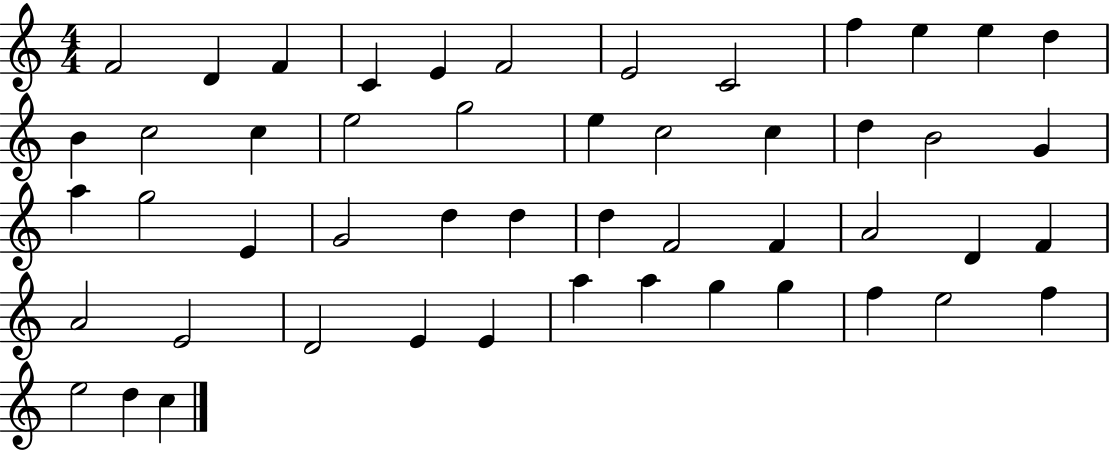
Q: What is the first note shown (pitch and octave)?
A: F4